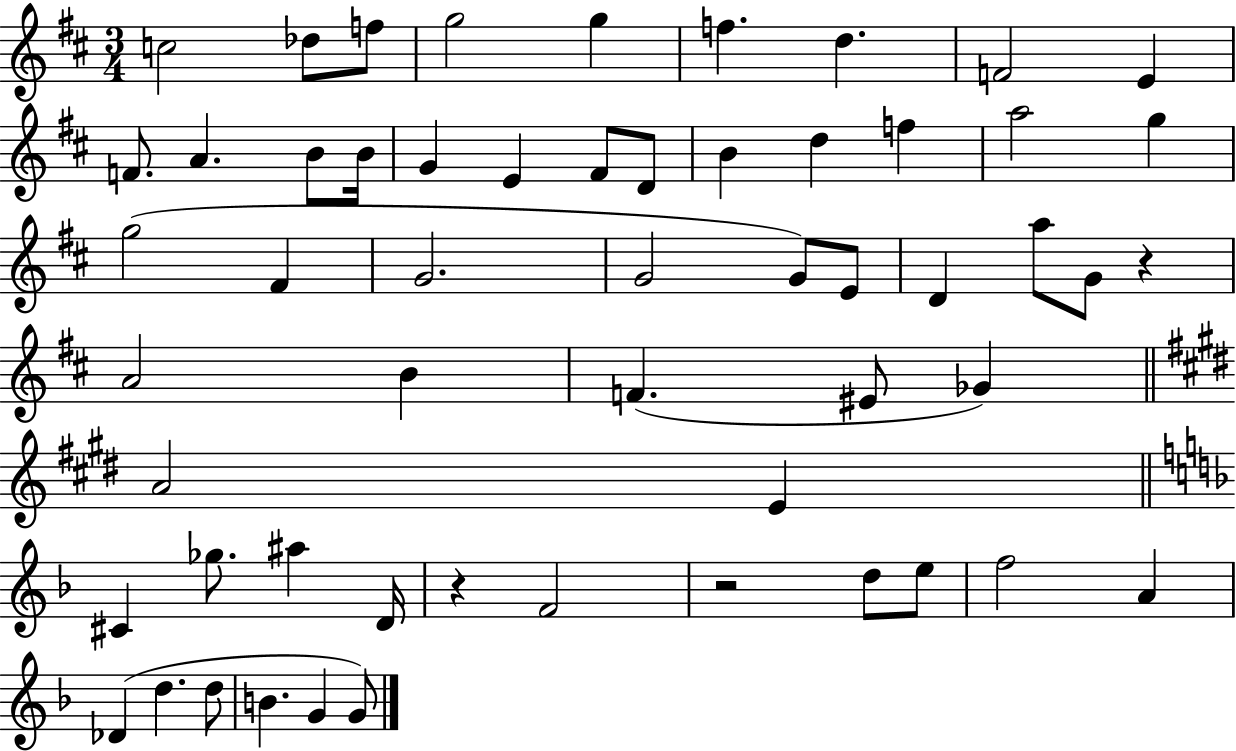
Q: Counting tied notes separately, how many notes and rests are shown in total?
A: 56